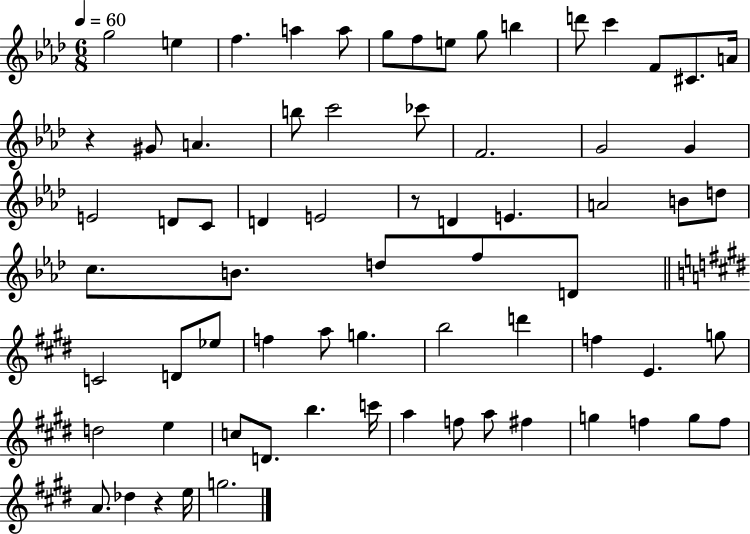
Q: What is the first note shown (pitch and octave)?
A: G5